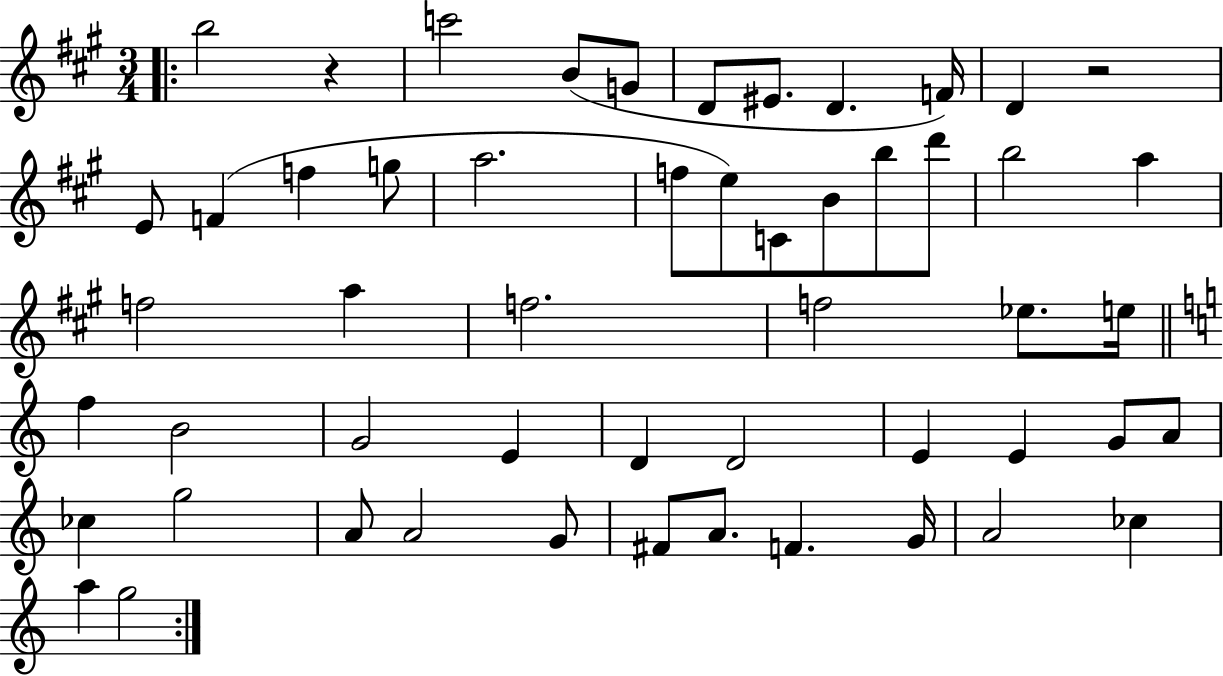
B5/h R/q C6/h B4/e G4/e D4/e E#4/e. D4/q. F4/s D4/q R/h E4/e F4/q F5/q G5/e A5/h. F5/e E5/e C4/e B4/e B5/e D6/e B5/h A5/q F5/h A5/q F5/h. F5/h Eb5/e. E5/s F5/q B4/h G4/h E4/q D4/q D4/h E4/q E4/q G4/e A4/e Cb5/q G5/h A4/e A4/h G4/e F#4/e A4/e. F4/q. G4/s A4/h Cb5/q A5/q G5/h